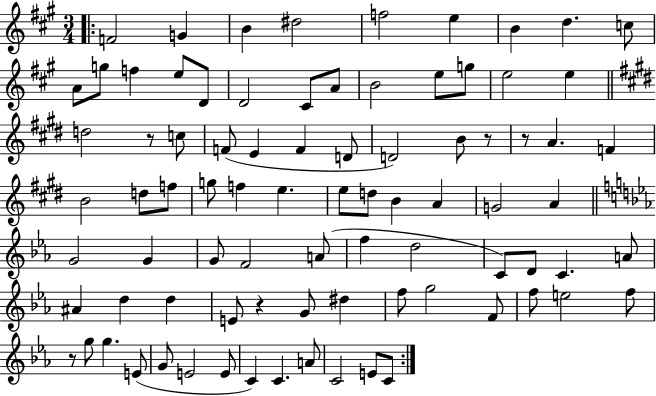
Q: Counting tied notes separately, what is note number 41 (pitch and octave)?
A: B4